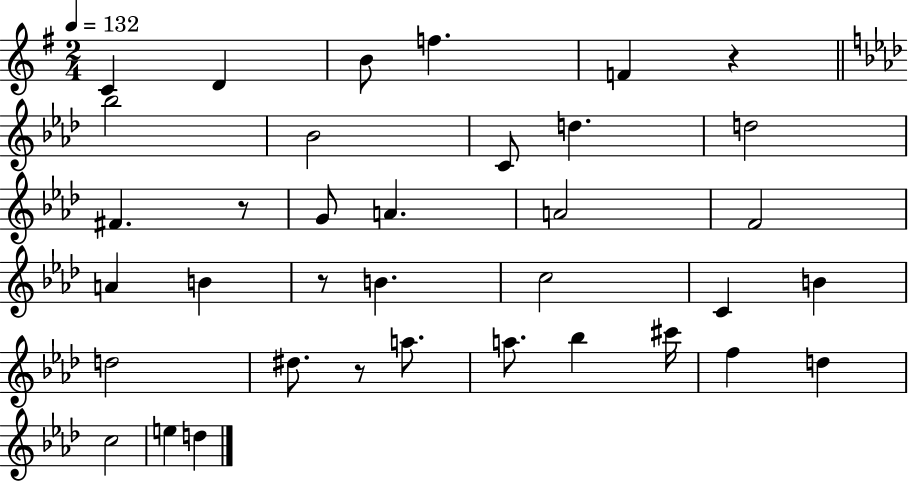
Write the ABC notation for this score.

X:1
T:
M:2/4
L:1/8
Q:1/4=132
K:G
C2 D2 | B =f3 | =F2 z2 ||
K:Fm
b4 | B4 | C =d3 | =d4 |
^F3 z | G =A3 | =A4 | F4 |
=A2 =B2 | z =B3 | c4 | C2 =B2 |
=d4 | ^d3/2 z =a3/2 | =a3/2 b2 ^c'/2 | f2 =d2 |
c4 | =e2 =d2 |]